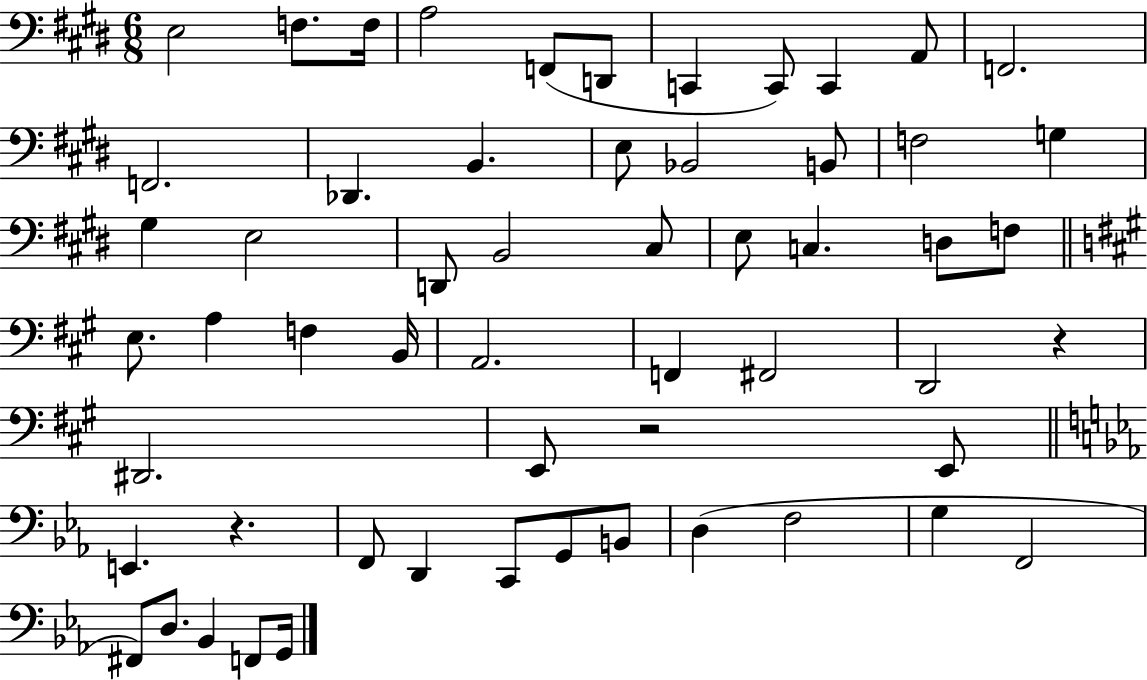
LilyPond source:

{
  \clef bass
  \numericTimeSignature
  \time 6/8
  \key e \major
  e2 f8. f16 | a2 f,8( d,8 | c,4 c,8) c,4 a,8 | f,2. | \break f,2. | des,4. b,4. | e8 bes,2 b,8 | f2 g4 | \break gis4 e2 | d,8 b,2 cis8 | e8 c4. d8 f8 | \bar "||" \break \key a \major e8. a4 f4 b,16 | a,2. | f,4 fis,2 | d,2 r4 | \break dis,2. | e,8 r2 e,8 | \bar "||" \break \key ees \major e,4. r4. | f,8 d,4 c,8 g,8 b,8 | d4( f2 | g4 f,2 | \break fis,8) d8. bes,4 f,8 g,16 | \bar "|."
}